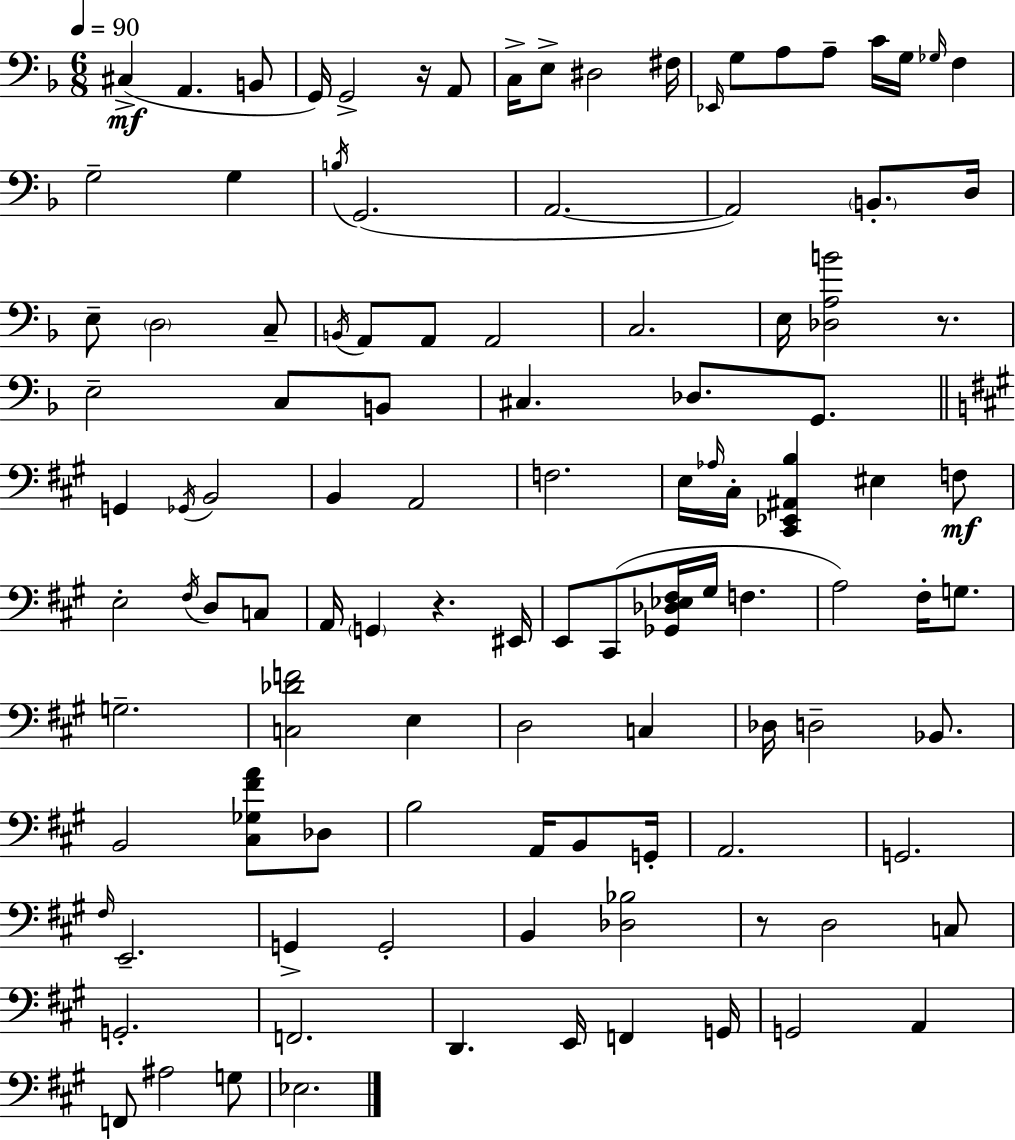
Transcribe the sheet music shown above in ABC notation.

X:1
T:
M:6/8
L:1/8
Q:1/4=90
K:Dm clef=bass
(!mf!!accent!^C,2 A,,3 =B,, | G,,/2) !accent!G,,4 z/2 A,, | !accent!C,/2 !accent!E, ^D,4 ^F,/2 | {_E,,/2} G, A, !tenuto!A, C/2 G,/2 {_G,/2} F,2 |
!tenuto!G,4 G,2 | {/=B,/2} (G,,6 | A,,6- | A,,4) .=B,,3/2 D,/2 |
!tenuto!E, D,4 !tenuto!C, | {/=B,,/2} A,, A,, A,,4 | C,6 | E,/2 [_D,A,=B]4 z3/2 |
!tenuto!E,4 C, =B,, | ^C,3 _D,3/2 G,,3/2 ||
K:A clef=bass
=G,,2 {/_G,,/2} B,,4 | B,,2 A,,4 | =F,6 | E,/2 {_A,/2} .C,/2 [C,,_E,,^A,,B,]2 ^E,2 !mf!=F, |
.E,4 {/F,/2} D, =C, | A,,/2 =G,,2 z3 ^E,,/2 | E,, (C,, [_G,,_D,_E,F,]/2 ^G,/2 =F,3 | A,4) .F,/2 =G,3/2 |
!tenuto!=G,6 | [=C,_D=F]4 E,2 | D,4 =C,2 | _D,/2 !tenuto!=D,4 _B,,3/2 |
B,,4 [C,_G,FA] _D, | B,4 A,,/2 B,, .=G,,/2 | A,,6 | =G,,6 |
{F,/2} !tenuto!E,,6 | !accent!=G,,2 .=G,,4 | B,,2 [_D,_B,]4 | z D,4 =C, |
.=G,,6 | =F,,6 | D,,3 E,,/2 =F,,2 =G,,/2 | =G,,4 A,,2 |
=F,, ^A,4 =G, | _E,6 |]